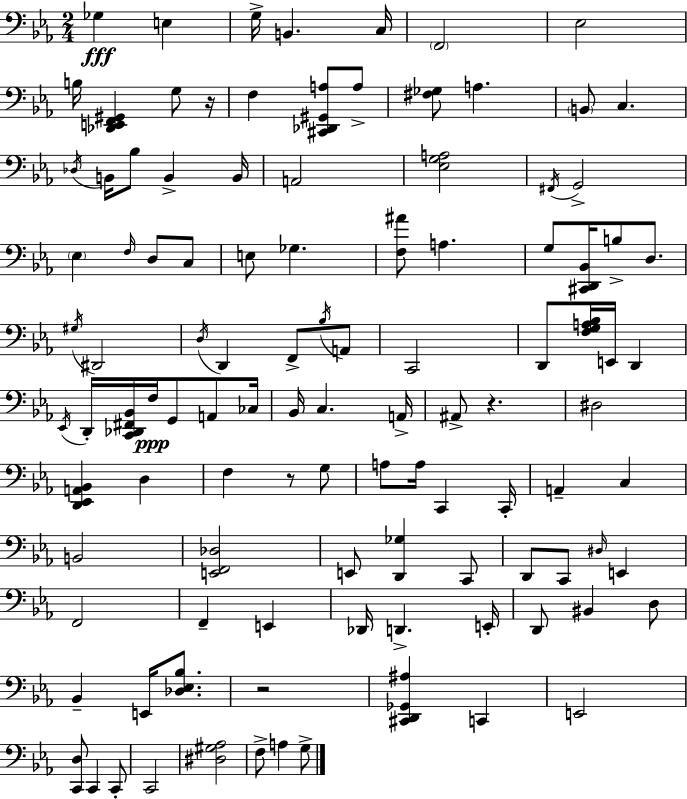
X:1
T:
M:2/4
L:1/8
K:Cm clef=bass
!fff!_G,2 =E,2 | !accent!G,/2 =B,,3 C,/2 | F,,4 | E,4 |
=B,/2 [_D,,=E,,F,,^G,,]2 =G, z/2 | F,2 [^C,,_D,,^G,,=A,] !accent!=A, | [^F,_G,] =A,3 | =B,, C,3 |
{/_D,/2} =B,,/2 _B, !accent!=B,,2 =B,,/2 | =A,,4 | [E,G,=A,]4 | {/^F,,/2} !accent!G,,4 |
E,2 {F,/2} D, C, | =E, _G,3 | [F,^A] =A,3 | G, [^C,,D,,B,,]/2 !accent!=B, D,3/2 |
{/^G,/2} ^D,,4 | {/D,/2} D,,2 !accent!F,, {/B,/2} =A,, | C,,4 | D,, [F,G,=A,B,]/2 =E,,/2 D,,2 |
{/E,,/2} .D,,/2 [C,,_D,,^F,,B,,]/2 !ppp!=F,/2 G,, =A,, _C,/2 | B,,/2 C,3 !accent!=A,,/2 | !accent!^A,, z3 | ^D,4 |
[D,,E,,=A,,B,,]2 D,2 | F,2 z G, | =A, =A,/2 C,,2 .C,,/2 | !tenuto!=A,,2 C,2 |
=B,,4 | [=E,,F,,_D,]4 | =E,, [D,,_G,]2 C,, | D,, C,, {^D,/2} =E,,2 |
F,,4 | !tenuto!F,,2 =E,,2 | _D,,/2 !accent!=D,,3 .=E,,/2 | D,, ^B,,2 D, |
!tenuto!B,,2 =E,,/2 [_D,_E,B,]3/2 | z4 | [^C,,D,,_G,,^A,]2 =C,,2 | =E,,4 |
[C,,D,] C,,2 .C,, | C,,4 | [^D,^G,A,]4 | !accent!F, =A,2 !accent!G, |]